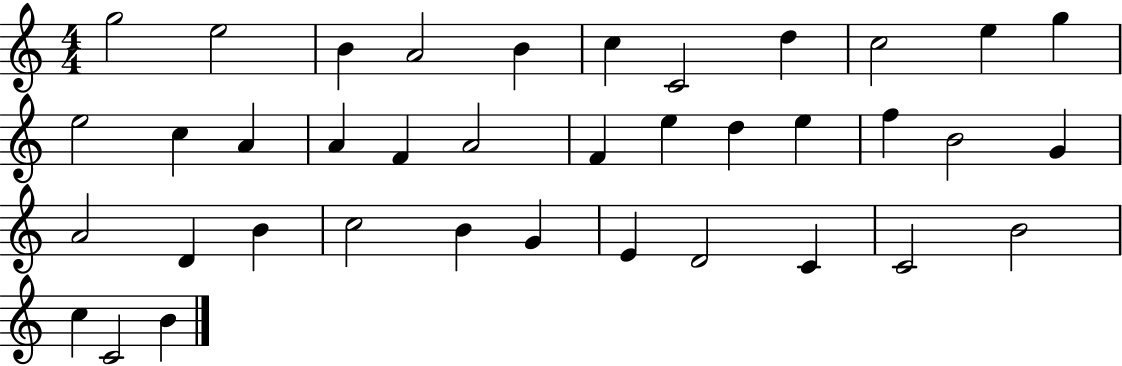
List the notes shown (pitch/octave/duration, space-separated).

G5/h E5/h B4/q A4/h B4/q C5/q C4/h D5/q C5/h E5/q G5/q E5/h C5/q A4/q A4/q F4/q A4/h F4/q E5/q D5/q E5/q F5/q B4/h G4/q A4/h D4/q B4/q C5/h B4/q G4/q E4/q D4/h C4/q C4/h B4/h C5/q C4/h B4/q